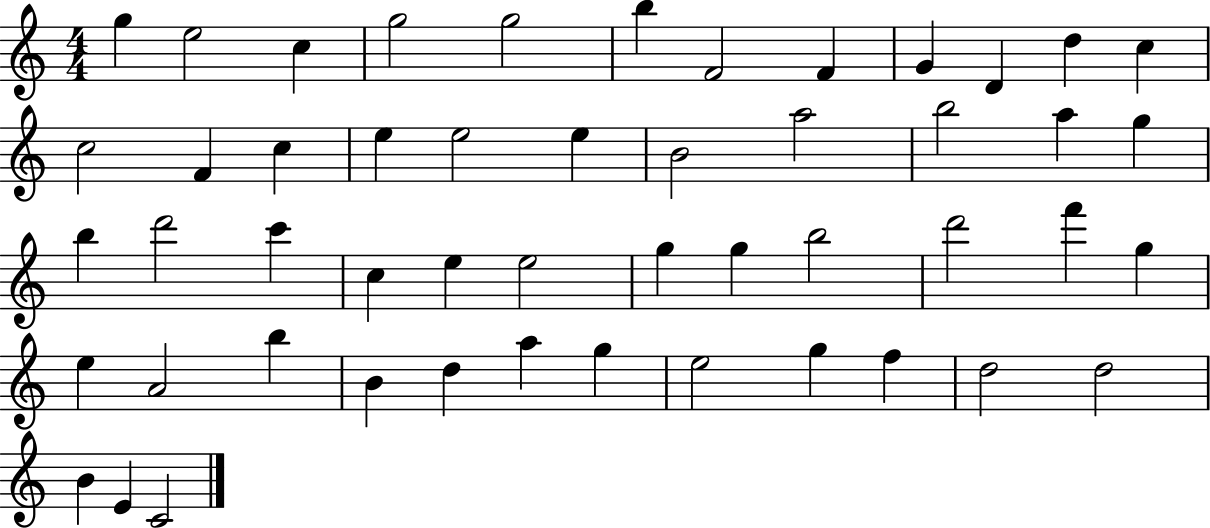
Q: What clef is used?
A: treble